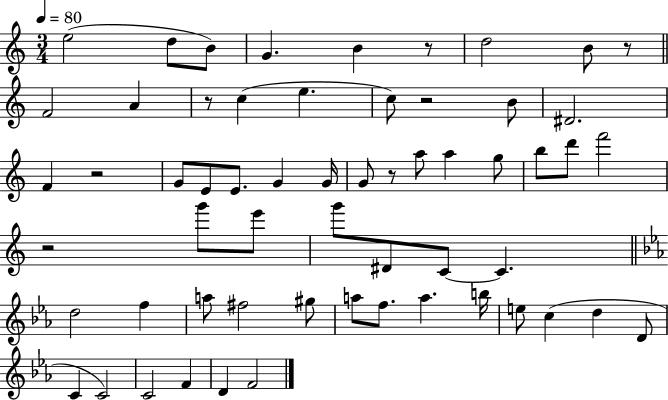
E5/h D5/e B4/e G4/q. B4/q R/e D5/h B4/e R/e F4/h A4/q R/e C5/q E5/q. C5/e R/h B4/e D#4/h. F4/q R/h G4/e E4/e E4/e. G4/q G4/s G4/e R/e A5/e A5/q G5/e B5/e D6/e F6/h R/h G6/e E6/e G6/e D#4/e C4/e C4/q. D5/h F5/q A5/e F#5/h G#5/e A5/e F5/e. A5/q. B5/s E5/e C5/q D5/q D4/e C4/q C4/h C4/h F4/q D4/q F4/h